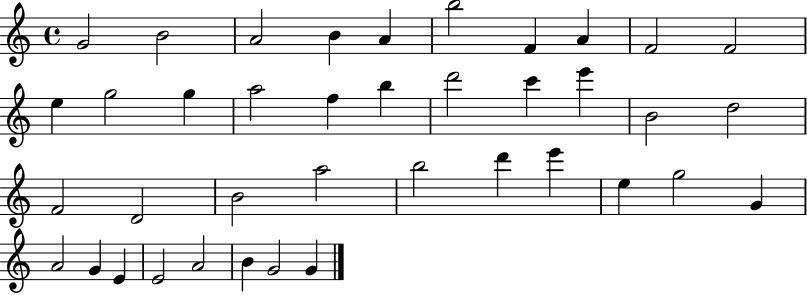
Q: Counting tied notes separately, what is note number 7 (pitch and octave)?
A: F4